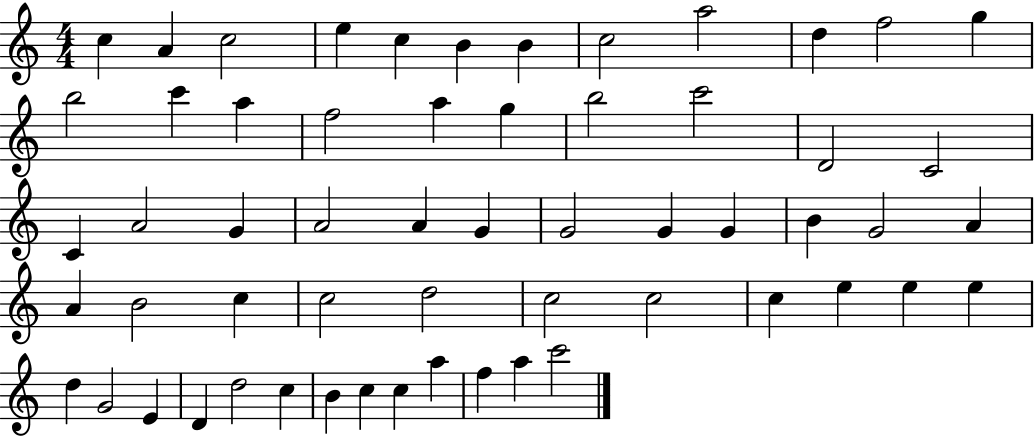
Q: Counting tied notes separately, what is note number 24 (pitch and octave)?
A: A4